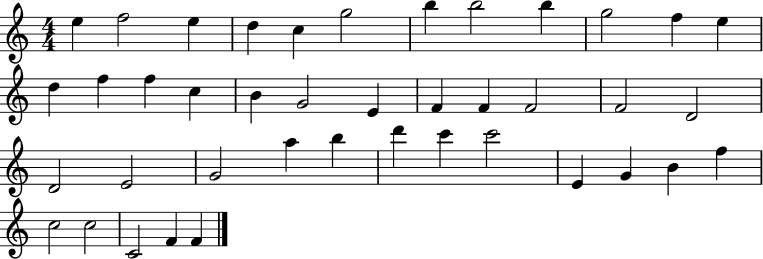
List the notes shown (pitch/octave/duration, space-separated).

E5/q F5/h E5/q D5/q C5/q G5/h B5/q B5/h B5/q G5/h F5/q E5/q D5/q F5/q F5/q C5/q B4/q G4/h E4/q F4/q F4/q F4/h F4/h D4/h D4/h E4/h G4/h A5/q B5/q D6/q C6/q C6/h E4/q G4/q B4/q F5/q C5/h C5/h C4/h F4/q F4/q